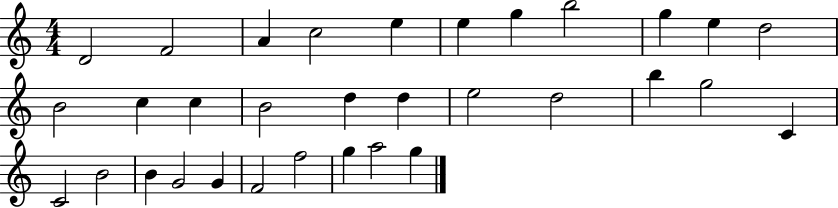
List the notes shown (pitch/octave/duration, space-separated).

D4/h F4/h A4/q C5/h E5/q E5/q G5/q B5/h G5/q E5/q D5/h B4/h C5/q C5/q B4/h D5/q D5/q E5/h D5/h B5/q G5/h C4/q C4/h B4/h B4/q G4/h G4/q F4/h F5/h G5/q A5/h G5/q